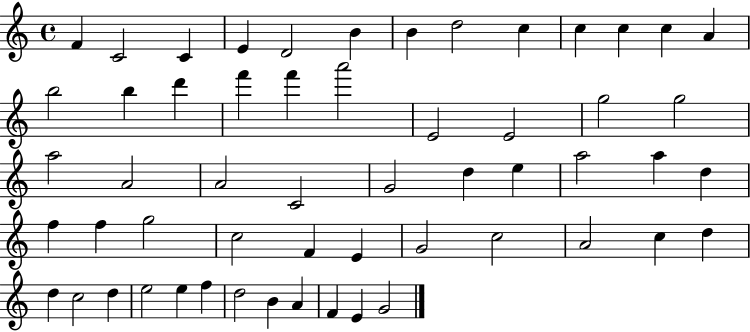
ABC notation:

X:1
T:
M:C
L:1/8
K:C
F2 C4 C2 | E2 D4 B2 | B2 d4 c2 | c2 c2 c2 A2 |
b4 b2 d'2 | f'2 f'2 a'4 | E4 E4 | g4 g4 |
a4 A4 | A4 C4 | G4 d2 e2 | a4 a2 d2 |
f2 f2 g4 | c4 F2 E2 | G4 c4 | A4 c2 d2 |
d2 c4 d2 | e4 e2 f2 | d4 B2 A2 | F2 E2 G4 |]